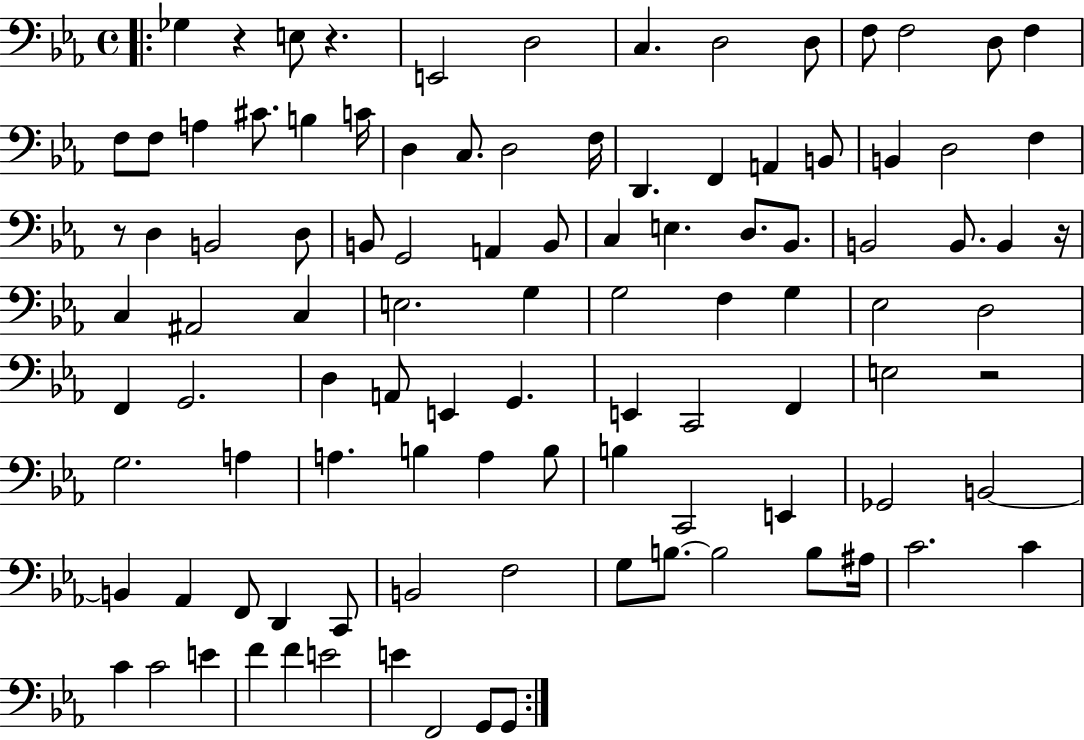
X:1
T:
M:C
L:1/8
K:Eb clef=bass
|: _G,2 z2 =E, z3 | =E,,4 D,4 | C,3 D,4 D, | F, F,4 D, F,2 |
F, F, =A,2 ^C3/2 =B,2 =C/2 | D,2 C,3/2 D,4 F,/2 | D,,3 F,,2 =A,,2 =B,, | =B,,2 D,4 F,2 |
z D,2 =B,,4 D, | =B,, G,,4 =A,,2 =B,, | C,2 =E,3 D,3/2 B,,3/2 | =B,,4 =B,,3/2 =B,,2 z/2 |
C,2 ^A,,4 C,2 | =E,6 G,2 | G,4 F,2 G,2 | E,4 D,4 |
F,,2 G,,6 | D,2 =A,, =E,,2 G,,3 | =E,,2 C,,4 F,,2 | =E,4 z4 |
G,6 =A,2 | =A,3 =B,2 =A,2 =B, | =B,2 C,,4 =E,,2 | _G,,4 =B,,4- |
=B,,2 A,,2 F,, D,,2 C,, | =B,,4 F,4 | G, =B,3/2- =B,4 =B, ^A,/2 | C6 C2 |
C2 C4 =E2 | F2 F2 =E4 | =E2 F,,4 G,, G,, :|